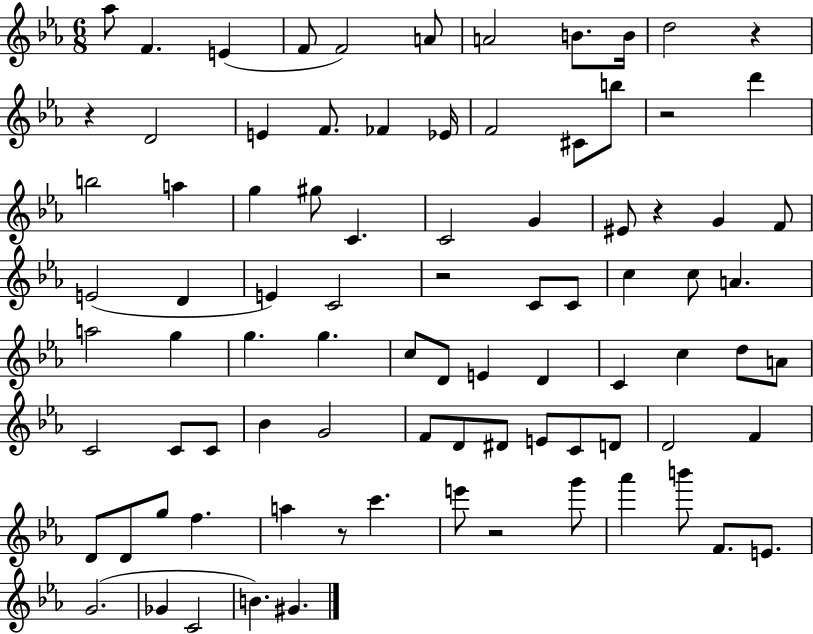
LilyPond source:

{
  \clef treble
  \numericTimeSignature
  \time 6/8
  \key ees \major
  aes''8 f'4. e'4( | f'8 f'2) a'8 | a'2 b'8. b'16 | d''2 r4 | \break r4 d'2 | e'4 f'8. fes'4 ees'16 | f'2 cis'8 b''8 | r2 d'''4 | \break b''2 a''4 | g''4 gis''8 c'4. | c'2 g'4 | eis'8 r4 g'4 f'8 | \break e'2( d'4 | e'4) c'2 | r2 c'8 c'8 | c''4 c''8 a'4. | \break a''2 g''4 | g''4. g''4. | c''8 d'8 e'4 d'4 | c'4 c''4 d''8 a'8 | \break c'2 c'8 c'8 | bes'4 g'2 | f'8 d'8 dis'8 e'8 c'8 d'8 | d'2 f'4 | \break d'8 d'8 g''8 f''4. | a''4 r8 c'''4. | e'''8 r2 g'''8 | aes'''4 b'''8 f'8. e'8. | \break g'2.( | ges'4 c'2 | b'4.) gis'4. | \bar "|."
}